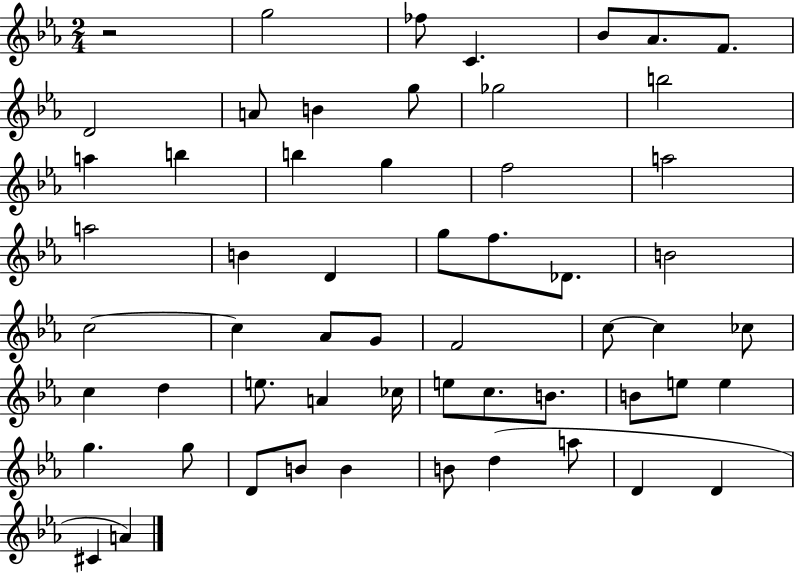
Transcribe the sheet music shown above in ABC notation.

X:1
T:
M:2/4
L:1/8
K:Eb
z4 | g4 | _f C3 | B A3/2 F3/2 |
D4 | =A =B2 g | _g4 | =b4 |
=a2 =b2 | =b2 g2 | f4 | =a4 |
=a4 | =B2 D2 | g f3/2 _D3/2 | =B4 |
c4- | c2 A G | F4 | c- c2 _c |
c2 d2 | =e3/2 =A2 _c/2 | =e c3/2 =B3/2 | =B =e =e2 |
g3 g | D =B =B2 | =B (d2 =a | D2 D2 |
^C2 =A2) |]